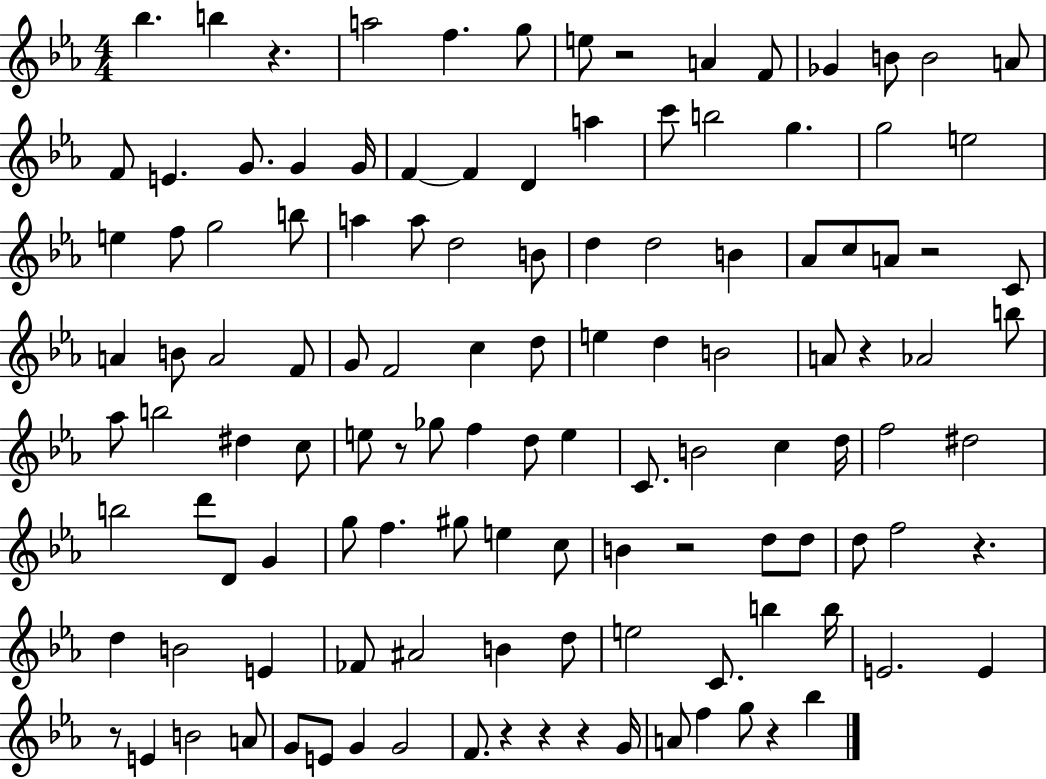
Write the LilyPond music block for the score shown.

{
  \clef treble
  \numericTimeSignature
  \time 4/4
  \key ees \major
  bes''4. b''4 r4. | a''2 f''4. g''8 | e''8 r2 a'4 f'8 | ges'4 b'8 b'2 a'8 | \break f'8 e'4. g'8. g'4 g'16 | f'4~ f'4 d'4 a''4 | c'''8 b''2 g''4. | g''2 e''2 | \break e''4 f''8 g''2 b''8 | a''4 a''8 d''2 b'8 | d''4 d''2 b'4 | aes'8 c''8 a'8 r2 c'8 | \break a'4 b'8 a'2 f'8 | g'8 f'2 c''4 d''8 | e''4 d''4 b'2 | a'8 r4 aes'2 b''8 | \break aes''8 b''2 dis''4 c''8 | e''8 r8 ges''8 f''4 d''8 e''4 | c'8. b'2 c''4 d''16 | f''2 dis''2 | \break b''2 d'''8 d'8 g'4 | g''8 f''4. gis''8 e''4 c''8 | b'4 r2 d''8 d''8 | d''8 f''2 r4. | \break d''4 b'2 e'4 | fes'8 ais'2 b'4 d''8 | e''2 c'8. b''4 b''16 | e'2. e'4 | \break r8 e'4 b'2 a'8 | g'8 e'8 g'4 g'2 | f'8. r4 r4 r4 g'16 | a'8 f''4 g''8 r4 bes''4 | \break \bar "|."
}